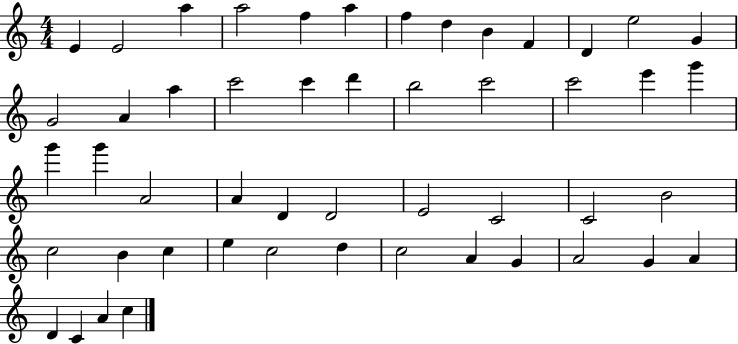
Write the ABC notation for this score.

X:1
T:
M:4/4
L:1/8
K:C
E2 E4 a2 | a4 f2 a2 | f2 d2 B2 F2 | D2 e4 G2 |
G4 A2 a2 | c'4 c'2 d'2 | b4 c'4 | c'4 e'2 g'2 |
g'2 g'2 A4 | A2 D2 D4 | E4 C4 | C4 B4 |
c4 B2 c2 | e2 c4 d2 | c4 A2 G2 | A4 G2 A2 |
D2 C2 A2 c2 |]